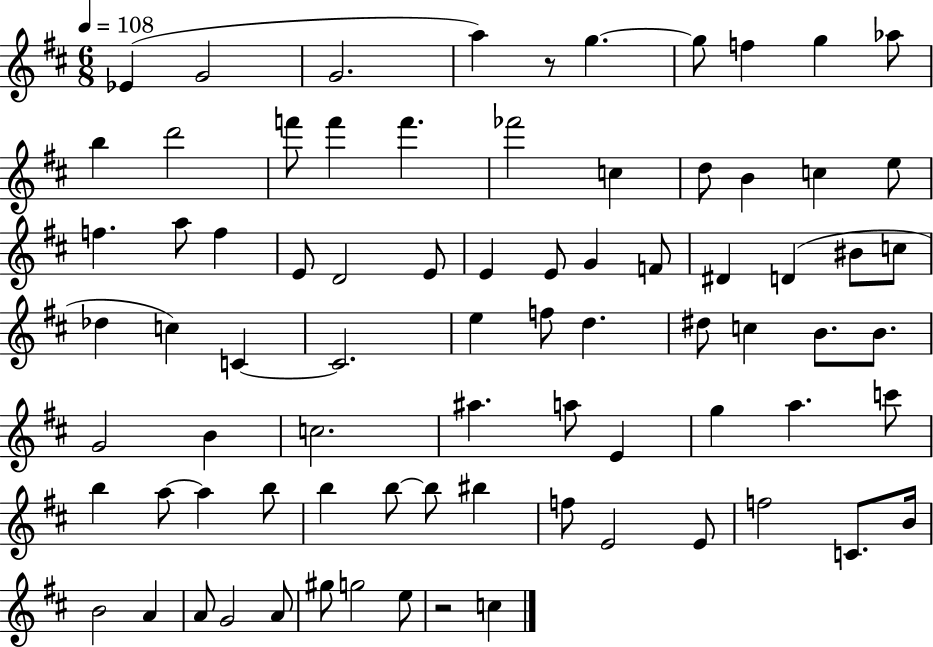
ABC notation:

X:1
T:
M:6/8
L:1/8
Q:1/4=108
K:D
(_E2 G4 | G6 | a2) z g3- | g =f2 g2 _a |
b2 d'4 | =f' =f'2 =f'3 | _f'4 =c2 | d B2 =c2 e |
=f3 a =f2 | E D4 E | E2 E G2 =F | ^D2 (=D2 ^B =c |
_d2 =c2) =C2- | =C6 | e2 =f d3 | ^d =c2 B3/2 B3/2 |
G4 B2 | =c6 | ^a3 =a E2 | g2 a3 =c' |
b2 a- a2 b | b2 b- b ^b2 | =f E4 E | =f4 =C3/2 B/2 |
B4 A2 | A G4 A | ^g =g4 e | z4 =c2 |]